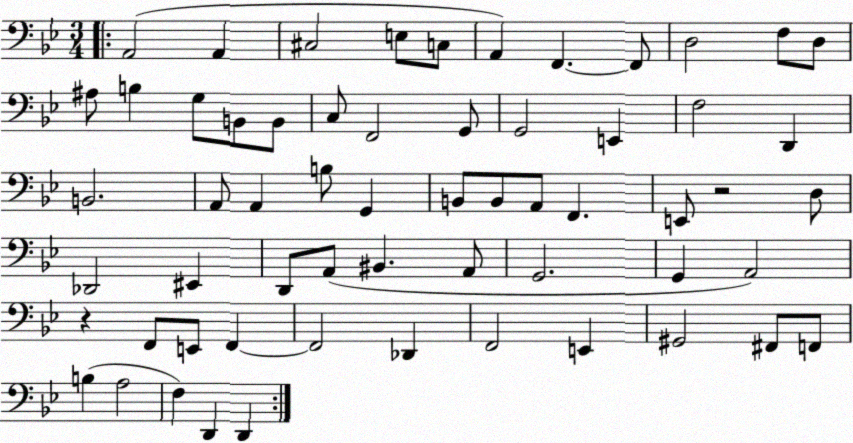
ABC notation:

X:1
T:
M:3/4
L:1/8
K:Bb clef=bass
|: (A,,4 A,,2 | ^C,4 =E, =C, | A,,2) F,,3- F,, | D,4 F, D, |
^A, =B,2 G, =B,, =B,, | C, F,,4 G,, | G,,4 =E,,2 | F,4 D,,2 |
=B,,6 | A,, A,,2 =B, G,,2 | =B,, =B,, A,, F,,3 | =E,, z4 D, |
_D,,4 ^E,,2 | D,, (A,, ^B,,3 A,, | G,,6 | G,,2 A,,4) |
z2 F,, =E,, F,,2- | F,,4 _D,,2 | F,,4 =E,,2 | ^G,,4 ^F,, =F,, |
(=B,2 A,4 | F,2) D,,2 D,,2 :|